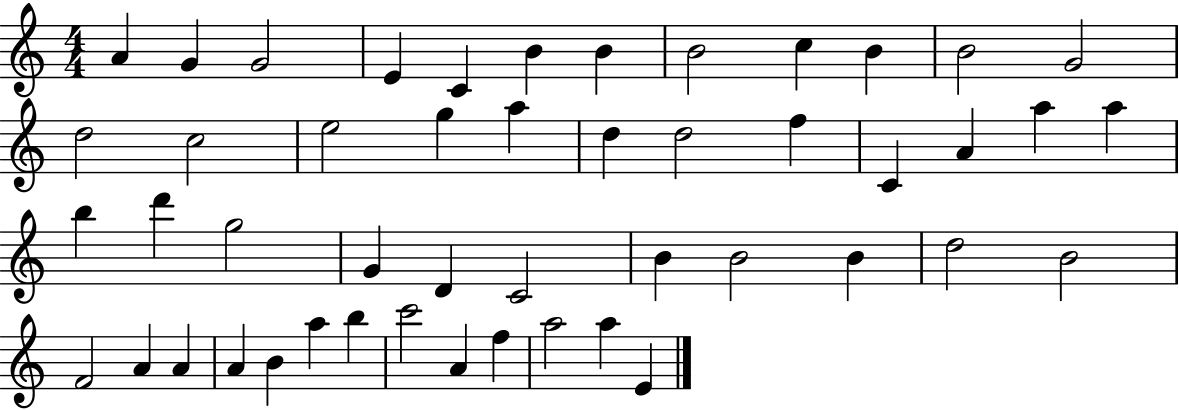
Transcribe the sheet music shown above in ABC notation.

X:1
T:
M:4/4
L:1/8
K:C
A2 G2 G4 | E2 C2 B2 B2 | B4 c2 B2 | B4 G4 |
d4 c4 | e4 g2 a2 | d2 d4 f2 | C2 A2 a2 a2 |
b2 d'2 g4 | G2 D2 C4 | B2 B4 B2 | d4 B4 |
F4 A2 A2 | A2 B2 a2 b2 | c'4 A2 f2 | a4 a2 E2 |]